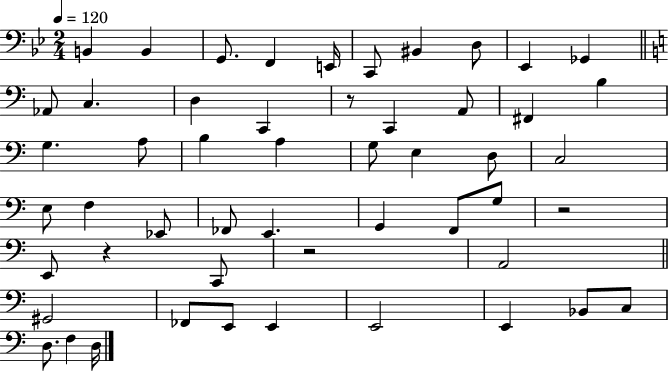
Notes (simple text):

B2/q B2/q G2/e. F2/q E2/s C2/e B#2/q D3/e Eb2/q Gb2/q Ab2/e C3/q. D3/q C2/q R/e C2/q A2/e F#2/q B3/q G3/q. A3/e B3/q A3/q G3/e E3/q D3/e C3/h E3/e F3/q Eb2/e Fb2/e E2/q. G2/q F2/e G3/e R/h E2/e R/q C2/e R/h A2/h G#2/h Fb2/e E2/e E2/q E2/h E2/q Bb2/e C3/e D3/e. F3/q D3/s